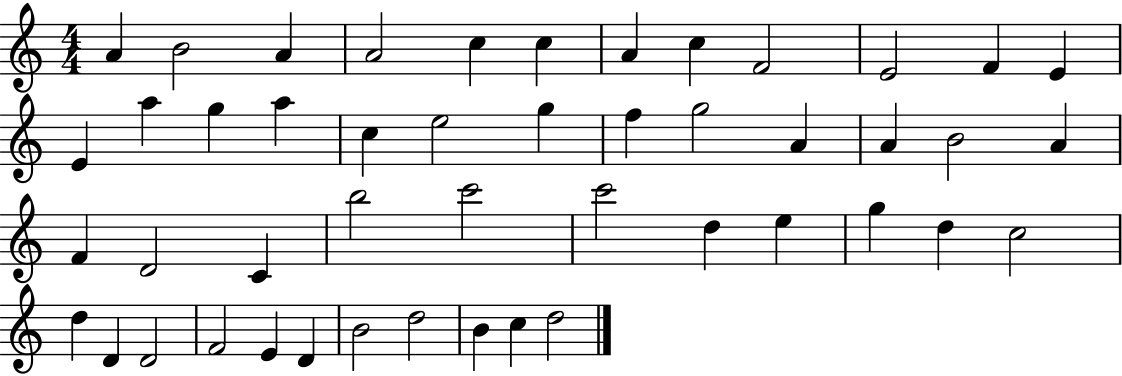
X:1
T:
M:4/4
L:1/8
K:C
A2 B4 A2 | A4 c2 c2 | A2 c2 F4 | E4 F2 E2 |
E2 a2 g2 a2 | c2 e4 g2 | f2 g4 A2 | A2 B4 A2 |
F2 D4 C2 | b4 c'4 | c'4 d2 e2 | g2 d2 c4 |
d2 D2 D4 | F4 E2 D2 | B4 d4 | B2 c2 d4 |]